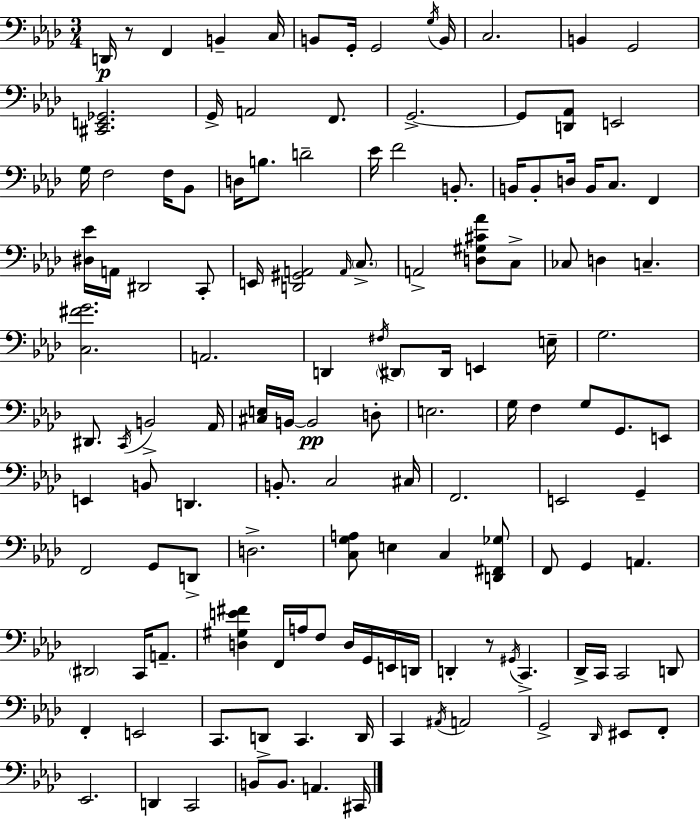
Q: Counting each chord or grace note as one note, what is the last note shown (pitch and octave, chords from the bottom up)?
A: C#2